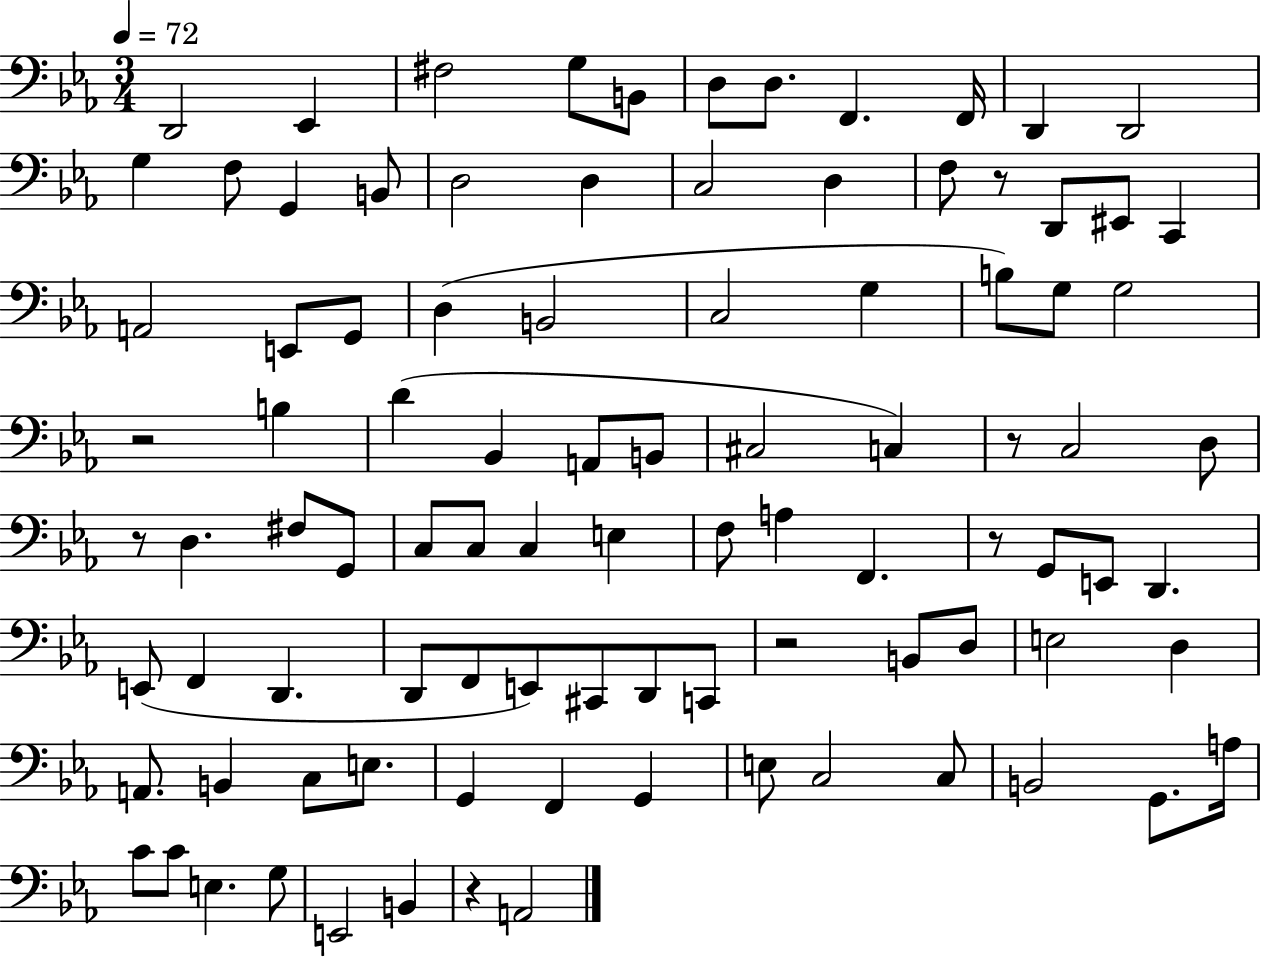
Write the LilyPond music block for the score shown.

{
  \clef bass
  \numericTimeSignature
  \time 3/4
  \key ees \major
  \tempo 4 = 72
  d,2 ees,4 | fis2 g8 b,8 | d8 d8. f,4. f,16 | d,4 d,2 | \break g4 f8 g,4 b,8 | d2 d4 | c2 d4 | f8 r8 d,8 eis,8 c,4 | \break a,2 e,8 g,8 | d4( b,2 | c2 g4 | b8) g8 g2 | \break r2 b4 | d'4( bes,4 a,8 b,8 | cis2 c4) | r8 c2 d8 | \break r8 d4. fis8 g,8 | c8 c8 c4 e4 | f8 a4 f,4. | r8 g,8 e,8 d,4. | \break e,8( f,4 d,4. | d,8 f,8 e,8) cis,8 d,8 c,8 | r2 b,8 d8 | e2 d4 | \break a,8. b,4 c8 e8. | g,4 f,4 g,4 | e8 c2 c8 | b,2 g,8. a16 | \break c'8 c'8 e4. g8 | e,2 b,4 | r4 a,2 | \bar "|."
}